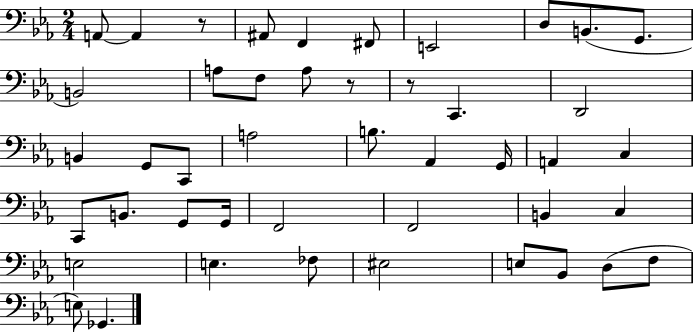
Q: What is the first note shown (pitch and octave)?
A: A2